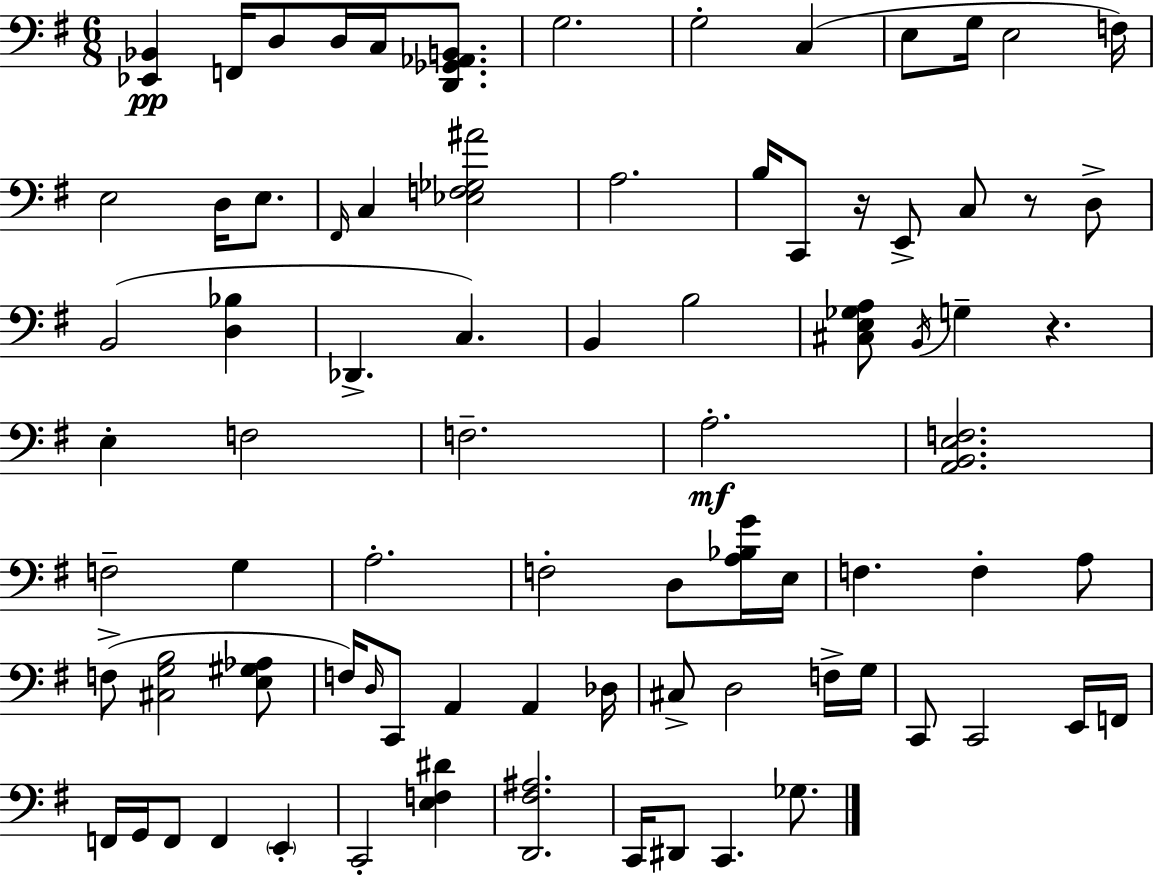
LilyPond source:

{
  \clef bass
  \numericTimeSignature
  \time 6/8
  \key e \minor
  <ees, bes,>4\pp f,16 d8 d16 c16 <d, ges, aes, b,>8. | g2. | g2-. c4( | e8 g16 e2 f16) | \break e2 d16 e8. | \grace { fis,16 } c4 <ees f ges ais'>2 | a2. | b16 c,8 r16 e,8-> c8 r8 d8-> | \break b,2( <d bes>4 | des,4.-> c4.) | b,4 b2 | <cis e ges a>8 \acciaccatura { b,16 } g4-- r4. | \break e4-. f2 | f2.-- | a2.-.\mf | <a, b, e f>2. | \break f2-- g4 | a2.-. | f2-. d8 <a bes g'>16 e16 | f4. f4-. a8 | \break f8->( <cis g b>2 <e gis aes>8 | f16) \grace { d16 } c,8 a,4 a,4 des16 | cis8-> d2 f16-> g16 | c,8 c,2 e,16 f,16 | \break f,16 g,16 f,8 f,4 \parenthesize e,4-. | c,2-. <e f dis'>4 | <d, fis ais>2. | c,16 dis,8 c,4. ges8. | \break \bar "|."
}